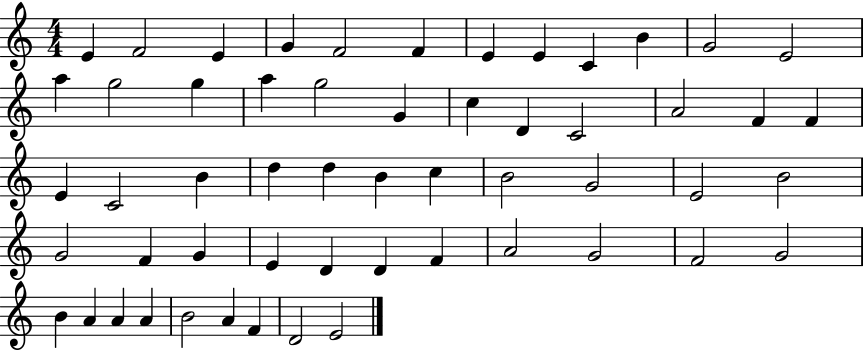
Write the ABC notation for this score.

X:1
T:
M:4/4
L:1/8
K:C
E2 F4 E2 | G2 F4 F2 | E2 E2 C2 B2 | G4 E4 |
a2 g4 g2 | a2 g4 G2 | c2 D2 C4 | A4 F2 F2 |
E2 C4 B2 | d2 d2 B2 c2 | B4 G4 | E4 B4 |
G4 F2 G2 | E2 D2 D2 F2 | A4 G4 | F4 G4 |
B2 A2 A2 A2 | B4 A2 F2 | D4 E4 |]